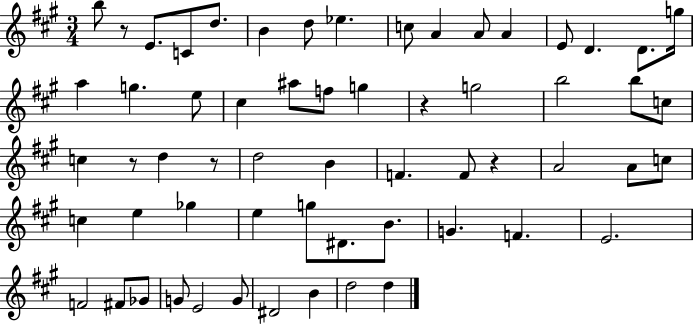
B5/e R/e E4/e. C4/e D5/e. B4/q D5/e Eb5/q. C5/e A4/q A4/e A4/q E4/e D4/q. D4/e. G5/s A5/q G5/q. E5/e C#5/q A#5/e F5/e G5/q R/q G5/h B5/h B5/e C5/e C5/q R/e D5/q R/e D5/h B4/q F4/q. F4/e R/q A4/h A4/e C5/e C5/q E5/q Gb5/q E5/q G5/e D#4/e. B4/e. G4/q. F4/q. E4/h. F4/h F#4/e Gb4/e G4/e E4/h G4/e D#4/h B4/q D5/h D5/q